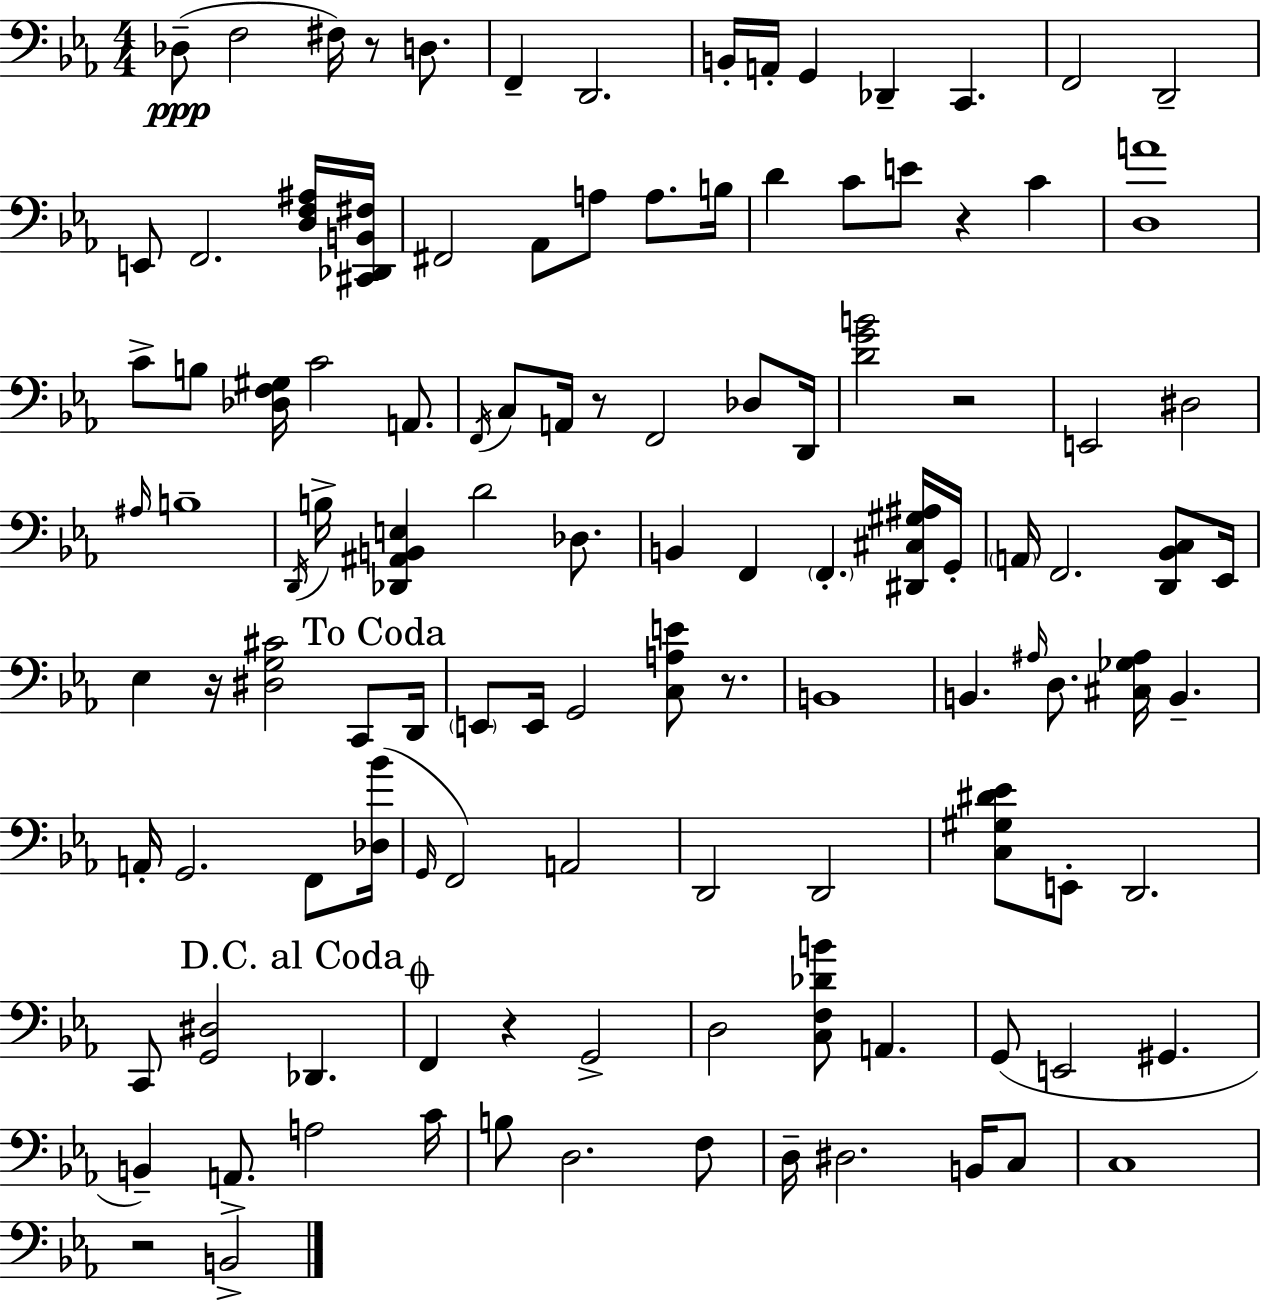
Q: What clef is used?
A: bass